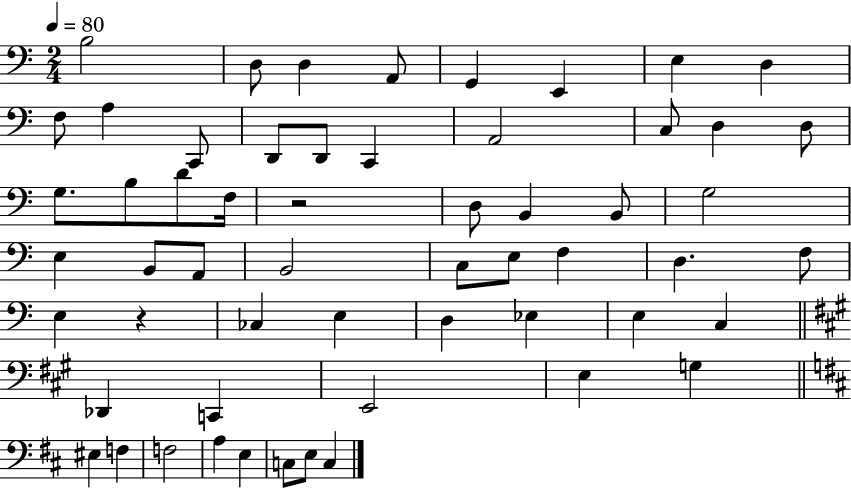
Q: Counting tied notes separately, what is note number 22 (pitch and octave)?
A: F3